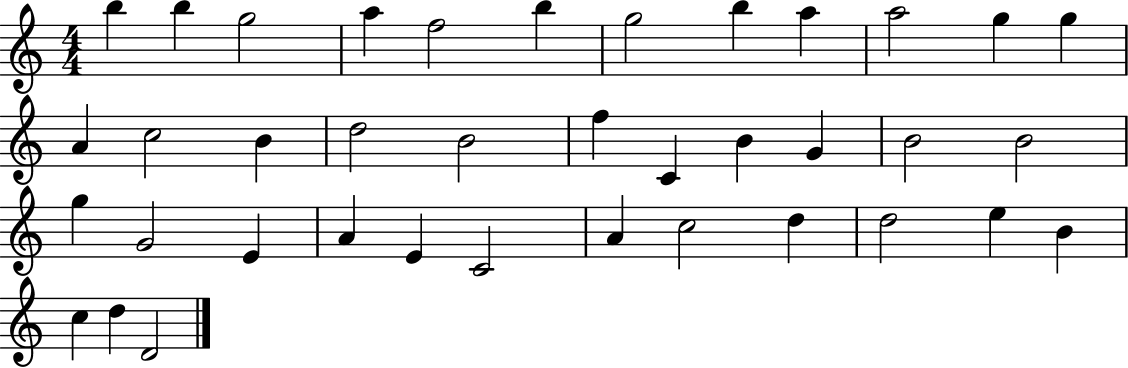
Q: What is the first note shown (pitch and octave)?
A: B5